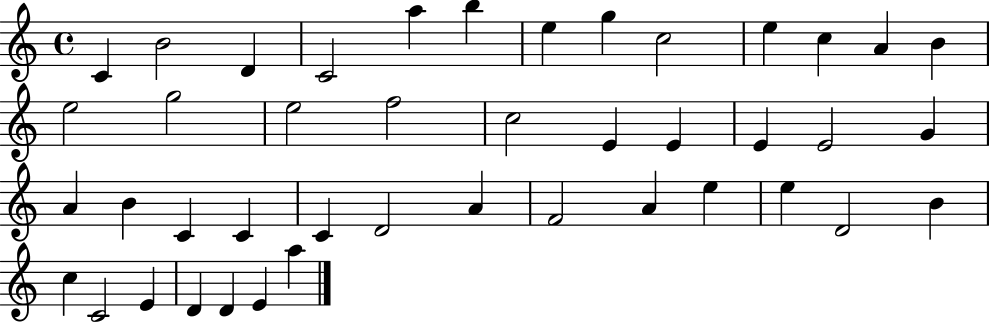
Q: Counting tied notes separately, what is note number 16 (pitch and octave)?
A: E5